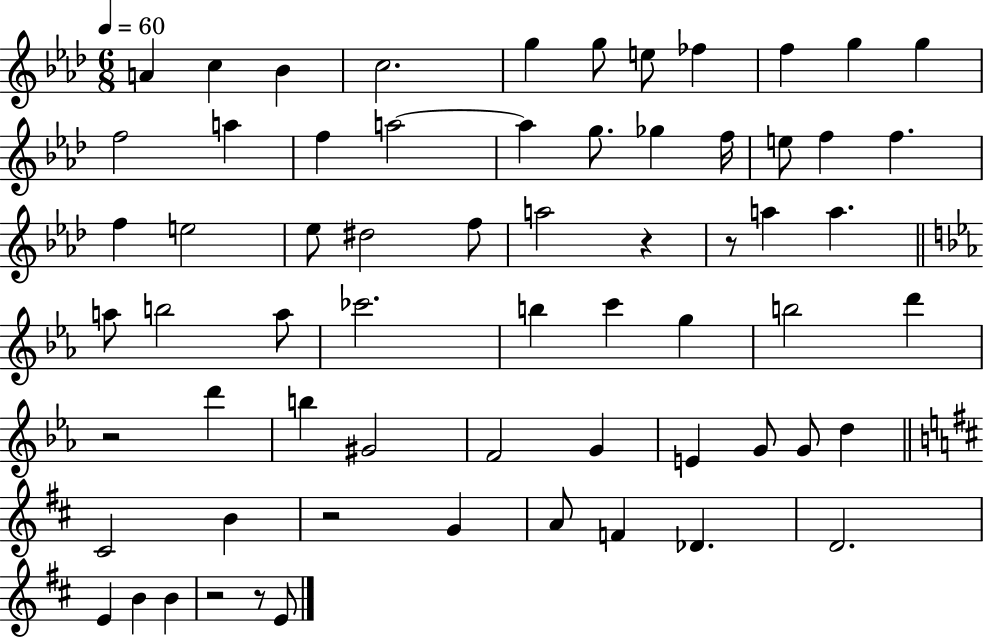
X:1
T:
M:6/8
L:1/8
Q:1/4=60
K:Ab
=A2 c2 B2 | c6 | g2 g =e _f2 | f2 g2 g2 |
f4 =a2 | f2 =a4- | =a2 g3/2 _g2 f/2 | =e f2 f3 |
f2 =e4 | e ^d4 f | =a4 z2 | z =a2 =a3 ||
K:Eb
=a =b4 =a | _c'6 | =b2 c'2 g2 | =b4 d'2 |
z4 d'2 | =b2 ^G4 | F4 G2 | =E2 G G d2 ||
K:D
C4 B2 | z4 G2 | A =F2 _D3 | D6 |
E2 B2 B2 | z4 z E |]